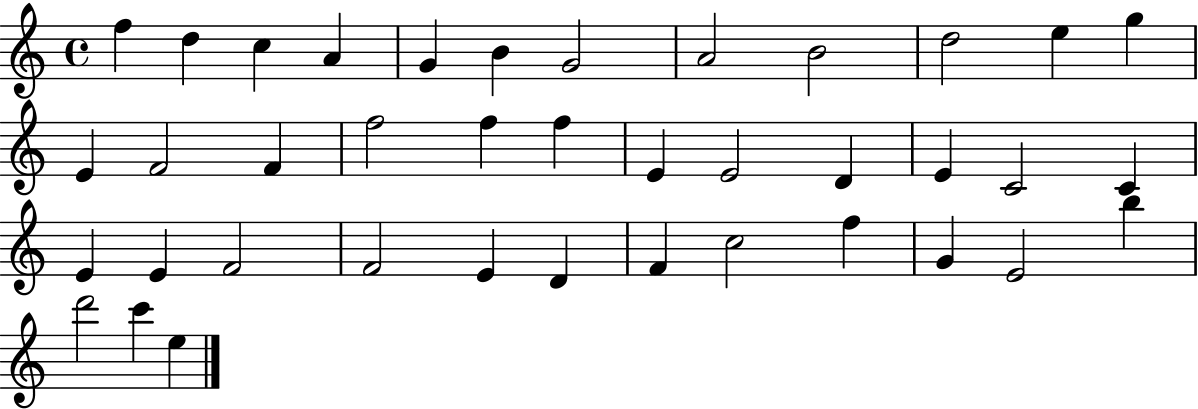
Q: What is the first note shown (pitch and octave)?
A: F5